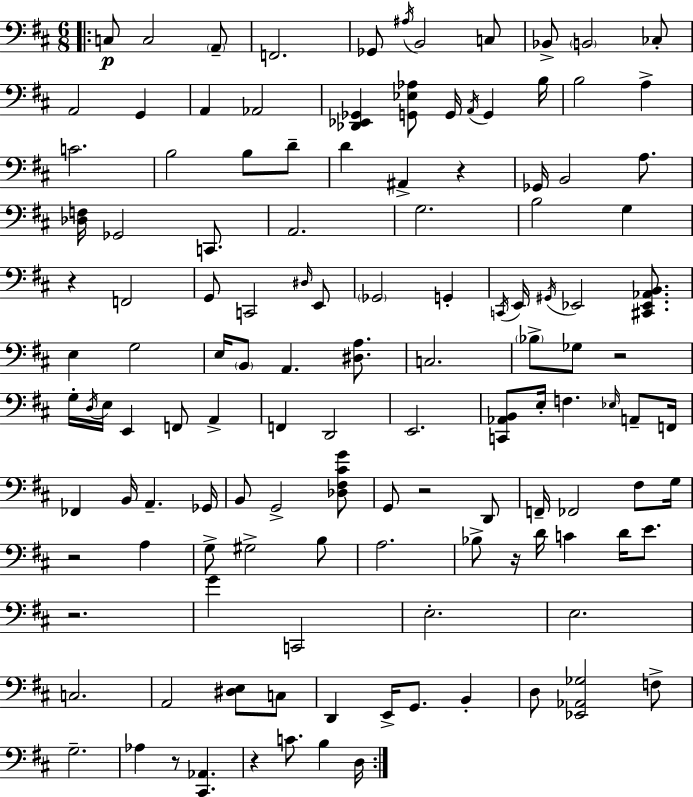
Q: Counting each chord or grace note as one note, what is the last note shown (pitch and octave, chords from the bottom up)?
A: D3